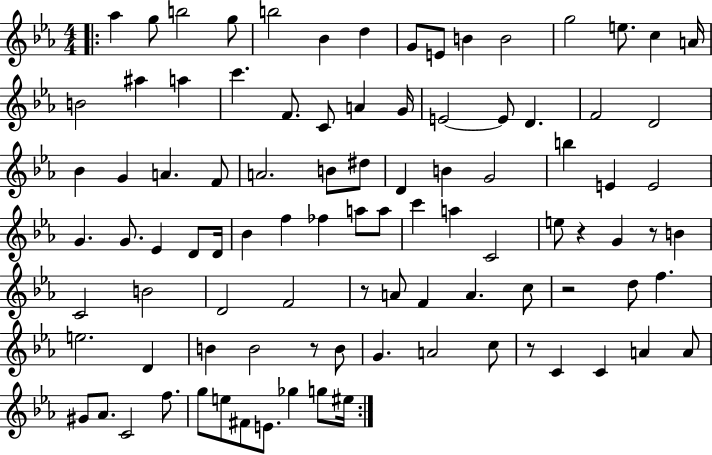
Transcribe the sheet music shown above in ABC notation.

X:1
T:
M:4/4
L:1/8
K:Eb
|: a2 g =b4 g | =b4 _B2 d2 | G =E =B2 =B4 | g4 =e3/2 c2 =A/2 |
=B4 ^a2 =a2 | c'3 F3/2 C =A2 G/2 | =E4- =E D3 | F4 D4 |
B2 G2 =A3 F | =A6 =B ^d | D2 =B2 G4 | =b2 =E2 =E4 |
G3 G3/2 E2 D D/2 | B2 f2 _f2 =a =a | c'2 =a2 C4 | =e z2 G2 z =B2 |
C4 =B4 | D4 F4 | z =A F2 =A3 c | z4 d f3 |
=e6 D2 | =B2 =B4 z =B | G3 =A4 c | z C2 C2 =A2 =A |
^G A3/2 C4 f3/2 | g =e ^F =E3/2 _g2 =g ^e/2 :|